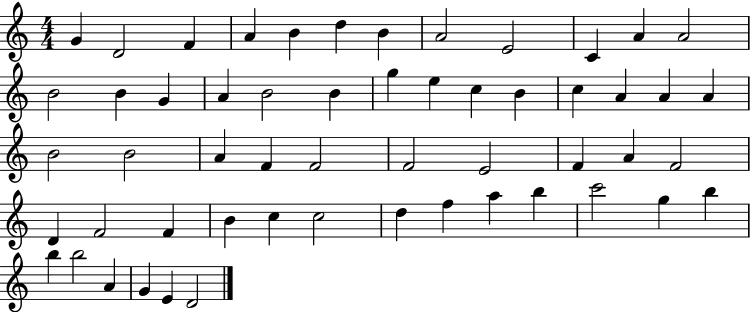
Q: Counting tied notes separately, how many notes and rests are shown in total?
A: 55